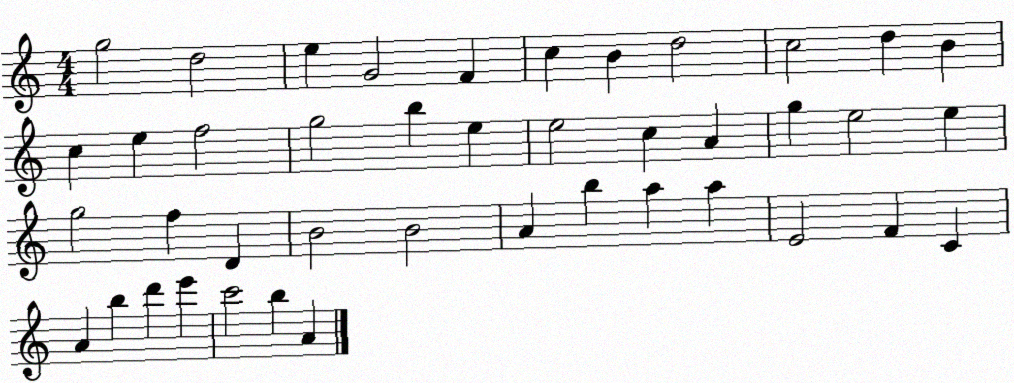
X:1
T:
M:4/4
L:1/8
K:C
g4 d4 | e2 G4 F2 | c2 B2 d4 | c4 d2 B2 |
c2 e2 f4 | g4 b2 e2 | e4 c2 A2 | g2 e4 e2 |
g4 f2 D2 | B4 B4 | A2 b2 a2 a2 | E4 F2 C2 |
A2 b2 d'2 e'2 | c'4 b2 A2 |]